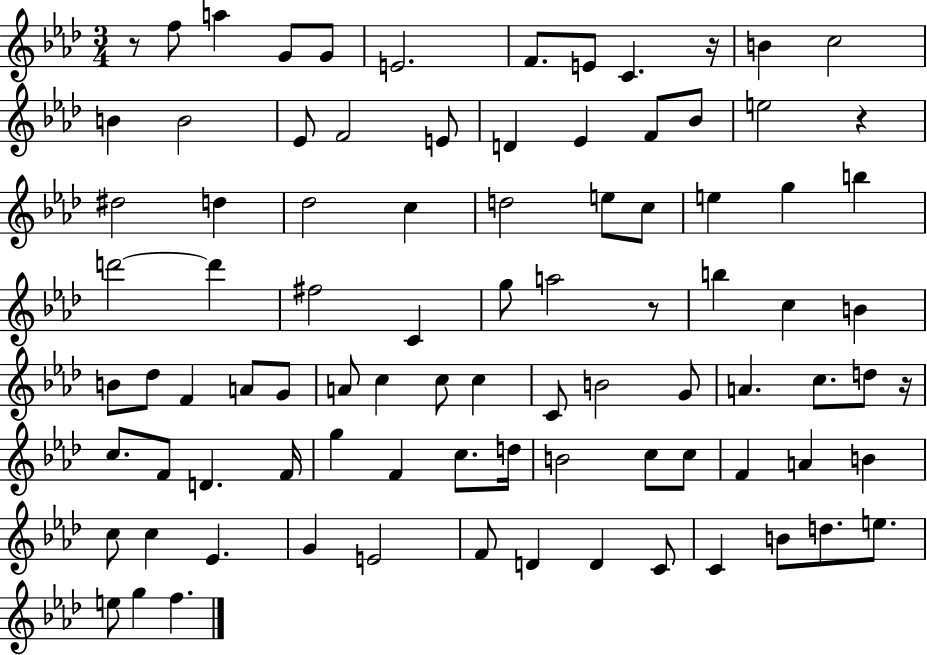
{
  \clef treble
  \numericTimeSignature
  \time 3/4
  \key aes \major
  r8 f''8 a''4 g'8 g'8 | e'2. | f'8. e'8 c'4. r16 | b'4 c''2 | \break b'4 b'2 | ees'8 f'2 e'8 | d'4 ees'4 f'8 bes'8 | e''2 r4 | \break dis''2 d''4 | des''2 c''4 | d''2 e''8 c''8 | e''4 g''4 b''4 | \break d'''2~ d'''4 | fis''2 c'4 | g''8 a''2 r8 | b''4 c''4 b'4 | \break b'8 des''8 f'4 a'8 g'8 | a'8 c''4 c''8 c''4 | c'8 b'2 g'8 | a'4. c''8. d''8 r16 | \break c''8. f'8 d'4. f'16 | g''4 f'4 c''8. d''16 | b'2 c''8 c''8 | f'4 a'4 b'4 | \break c''8 c''4 ees'4. | g'4 e'2 | f'8 d'4 d'4 c'8 | c'4 b'8 d''8. e''8. | \break e''8 g''4 f''4. | \bar "|."
}